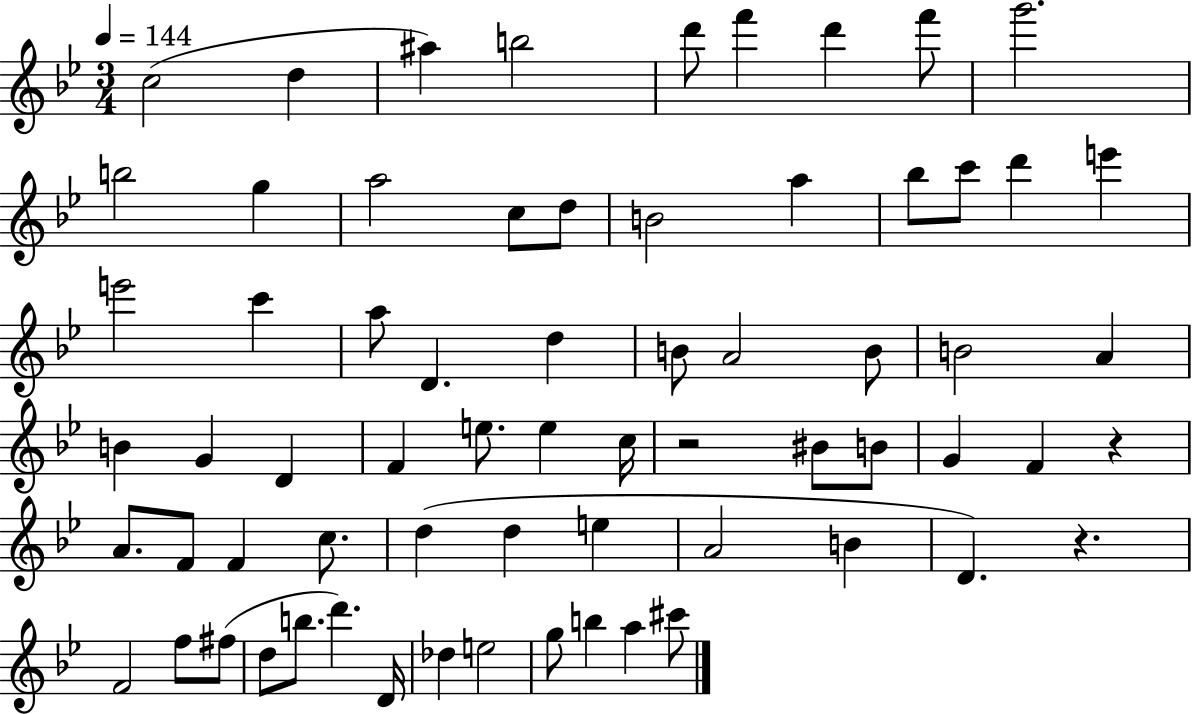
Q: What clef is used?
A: treble